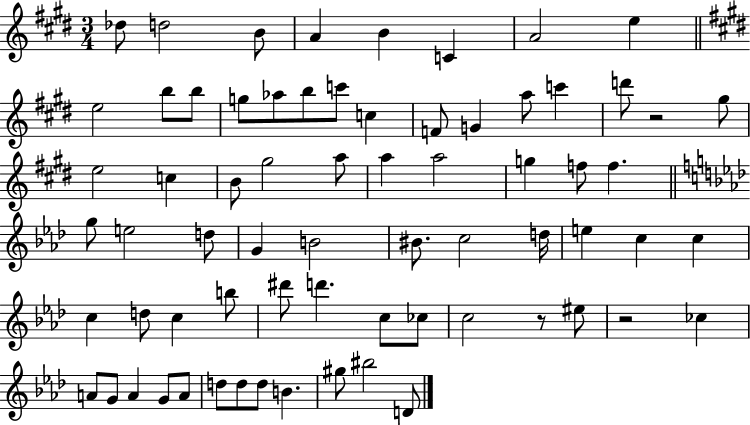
X:1
T:
M:3/4
L:1/8
K:E
_d =d4 B | A2 B2 =C2 | A4 e2 ||
K:E
e4 b b | =g _a b =c' =c2 | =F =G2 a =c'2 | =d' z4 g |
e4 =c2 | B g4 a | a2 a4 | =g2 =f =f3 ||
K:Ab
g =e4 =d | G2 =B4 | ^B3/2 c4 =d/2 | =e2 c2 c2 |
c2 =d c2 =b | ^d' =d'3 c _c | c4 z ^e | z4 _c2 |
=A G =A2 G =A | =d =d =d =B3 | ^g ^b4 =D |]